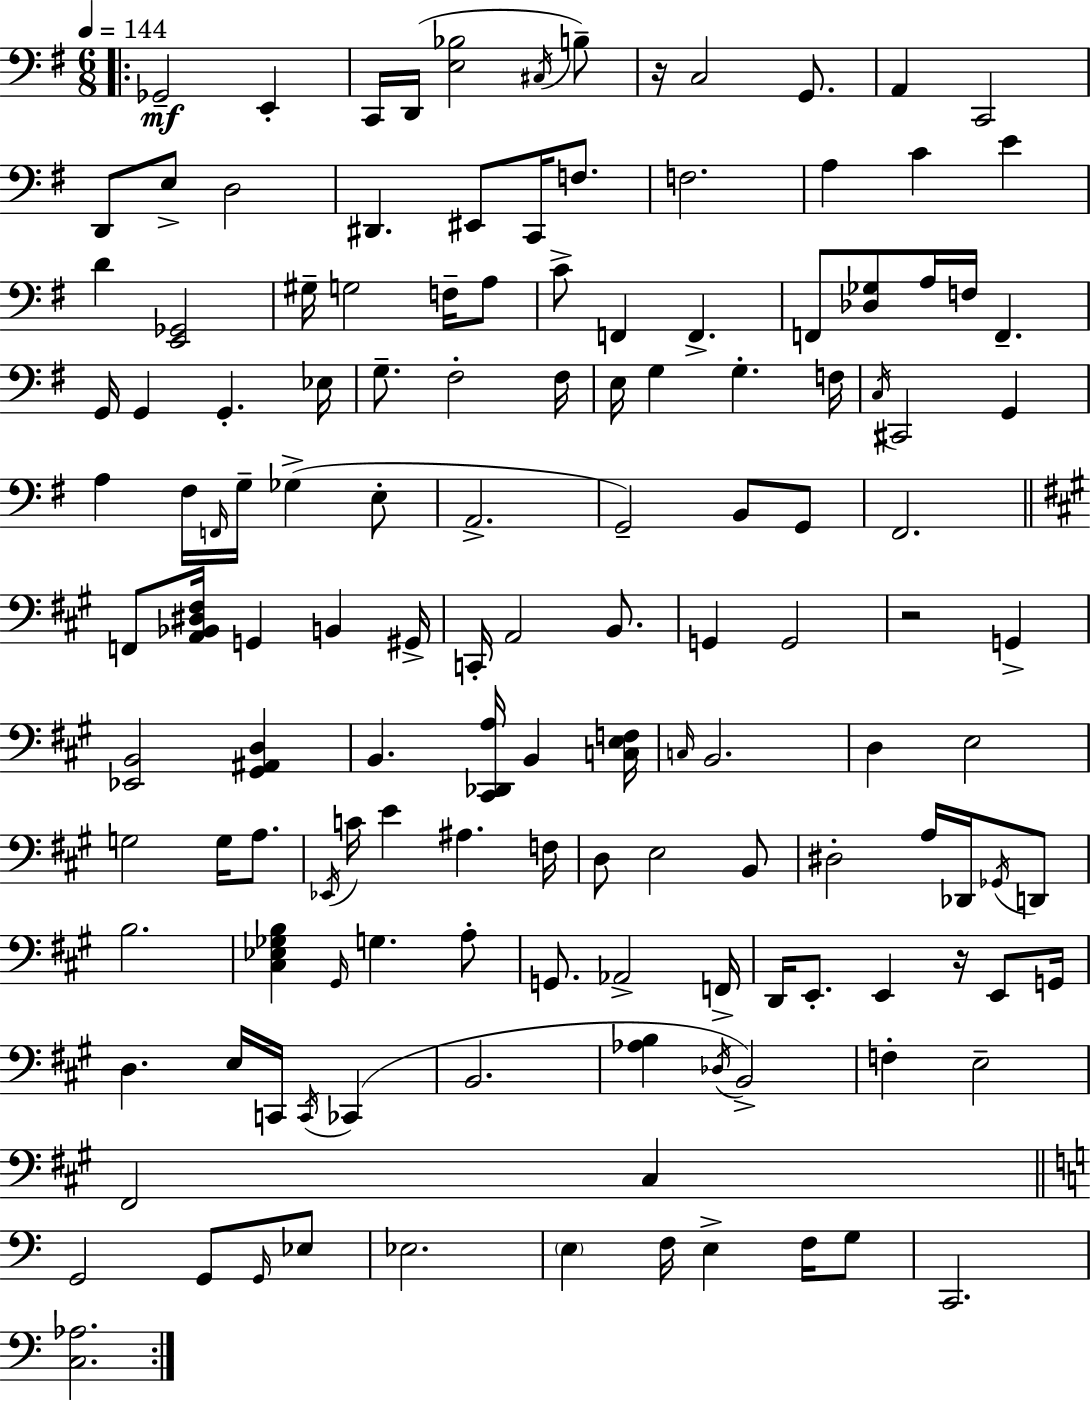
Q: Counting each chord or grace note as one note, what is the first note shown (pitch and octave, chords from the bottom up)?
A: Gb2